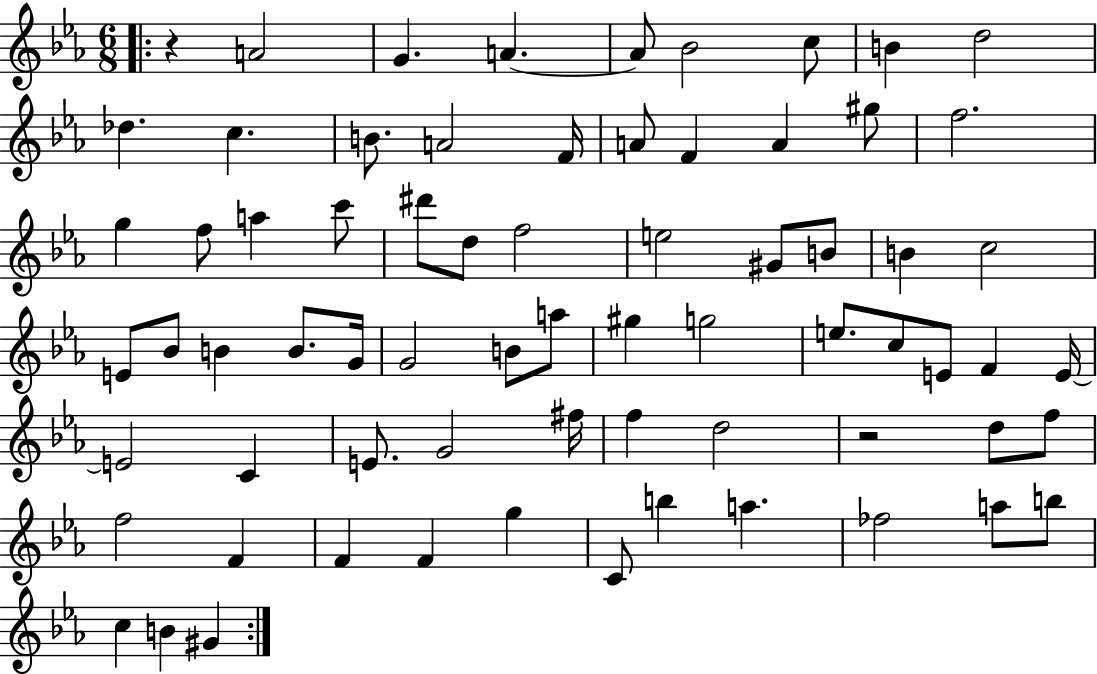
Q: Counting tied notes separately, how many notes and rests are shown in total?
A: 70